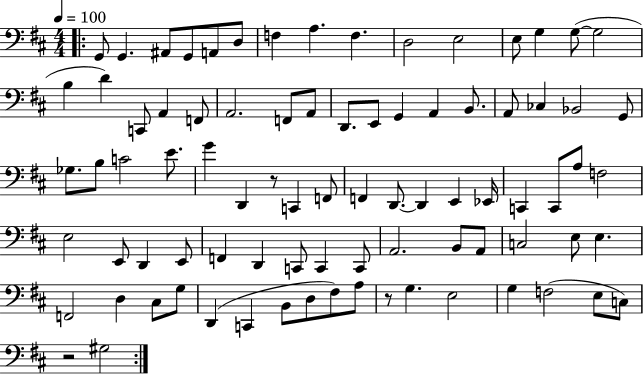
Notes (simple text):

G2/e G2/q. A#2/e G2/e A2/e D3/e F3/q A3/q. F3/q. D3/h E3/h E3/e G3/q G3/e G3/h B3/q D4/q C2/e A2/q F2/e A2/h. F2/e A2/e D2/e. E2/e G2/q A2/q B2/e. A2/e Cb3/q Bb2/h G2/e Gb3/e. B3/e C4/h E4/e. G4/q D2/q R/e C2/q F2/e F2/q D2/e. D2/q E2/q Eb2/s C2/q C2/e A3/e F3/h E3/h E2/e D2/q E2/e F2/q D2/q C2/e C2/q C2/e A2/h. B2/e A2/e C3/h E3/e E3/q. F2/h D3/q C#3/e G3/e D2/q C2/q B2/e D3/e F#3/e A3/e R/e G3/q. E3/h G3/q F3/h E3/e C3/e R/h G#3/h